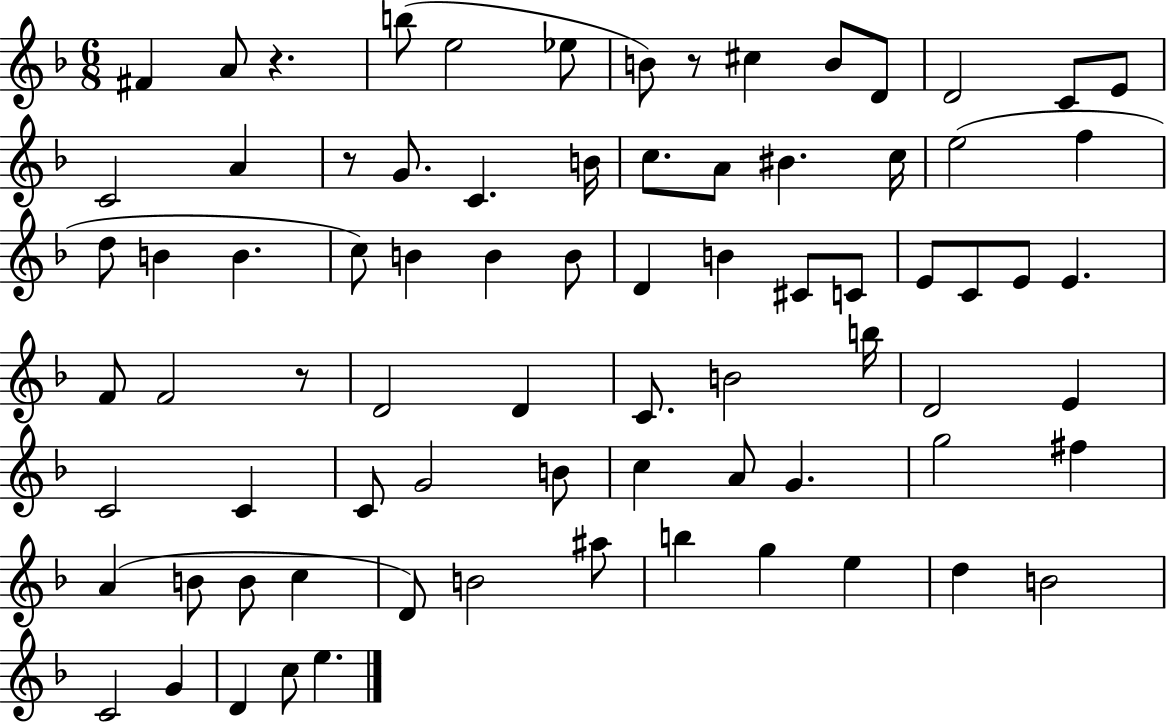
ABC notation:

X:1
T:
M:6/8
L:1/8
K:F
^F2 A z3 | (=b e4 _e | =B) z ^c2 =B D | D4 C E |
C4 A2 | z G3/2 C3 =B/2 | c3/2 A ^B3 c/2 | (e4 f2 |
d =B2 =B3 | c) =B2 =B2 =B | D2 =B2 ^C =C | E C E E3 |
F F4 z | D4 D2 | C3/2 =B4 =b/2 | D4 E2 |
C4 C2 | C G4 =B | c2 A G3 | g4 ^f2 |
(A2 =B =B c2 | D) =B4 ^a | =b2 g2 e2 | d2 =B4 |
C4 G2 | D2 c e3 |]